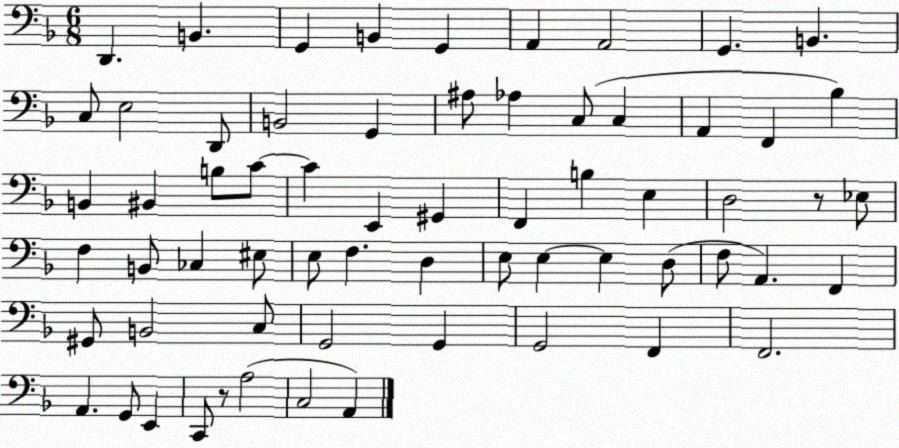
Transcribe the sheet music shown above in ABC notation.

X:1
T:
M:6/8
L:1/8
K:F clef=bass
D,,3 =B,,3 | G,,2 =B,,2 G,,2 | A,,2 A,,4 | G,,3 =B,,3 |
C, E,4 D,, | =B,,4 G,,2 | ^A, _A,2 (C, C,2 | A,,2 F,,2 B,2) |
=B,,2 ^B,,2 =B, C- | C2 E,,2 ^G,,2 | F,,2 =B,2 E,2 | D,4 z _E, |
F,2 =B,, _C,2 ^E, | E, F,3 D,2 | E, E,2- E,2 (D, | F, A,,3) F,,2 |
^G,, =B,,4 C, | G,,4 G,,2 | G,,4 F,,2 | F,,6 |
A,,3 G,, E,,2 | C,, z (A,4 | C,4 A,,2) |]